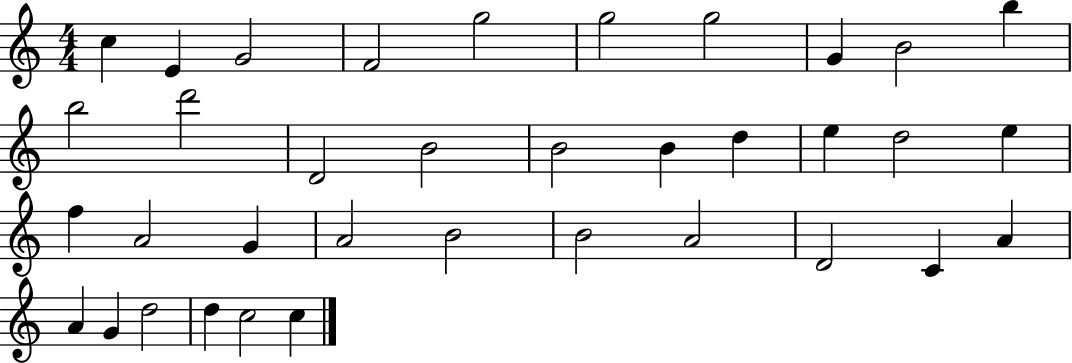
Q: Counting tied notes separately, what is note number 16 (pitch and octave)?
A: B4